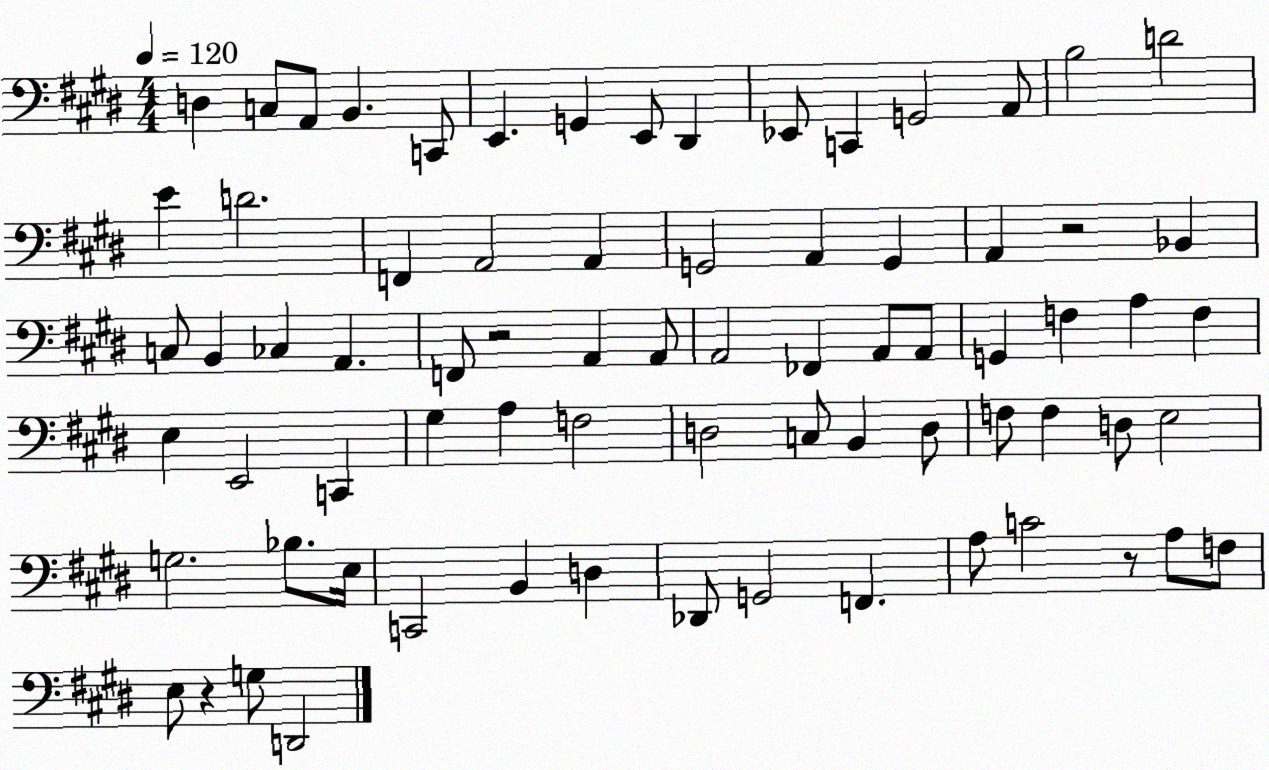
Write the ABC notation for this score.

X:1
T:
M:4/4
L:1/8
Q:1/4=120
K:E clef=bass
=D,2 =C, A,, B,,3 =C,, | E,,3 =G,,2 E,, D,,2 | _E,, =C,,2 =G,,4 A,, | B,4 =D4 |
E2 =D6 | =F,,2 A,,4 A,,2 | =G,,4 A,,2 =G,,2 | A,,2 z4 _B,,2 |
=C, B,,2 _C,2 A,,3 | =F,, z4 A,,2 A,, | A,,4 _F,,2 A,, A,, | =G,,2 =F,2 A,2 =F,2 |
E,2 E,,4 =C,,2 | G,2 A,2 =F,4 | =D,4 =C, B,,2 =D, | =F, =F,2 =D, E,4 |
=G,6 _B,3/2 E,/2 | =C,,4 B,,2 =D,2 | _D,, =G,,4 =F,,3 | A, =C4 z A, =F, |
E, z2 =G, =D,,4 |]